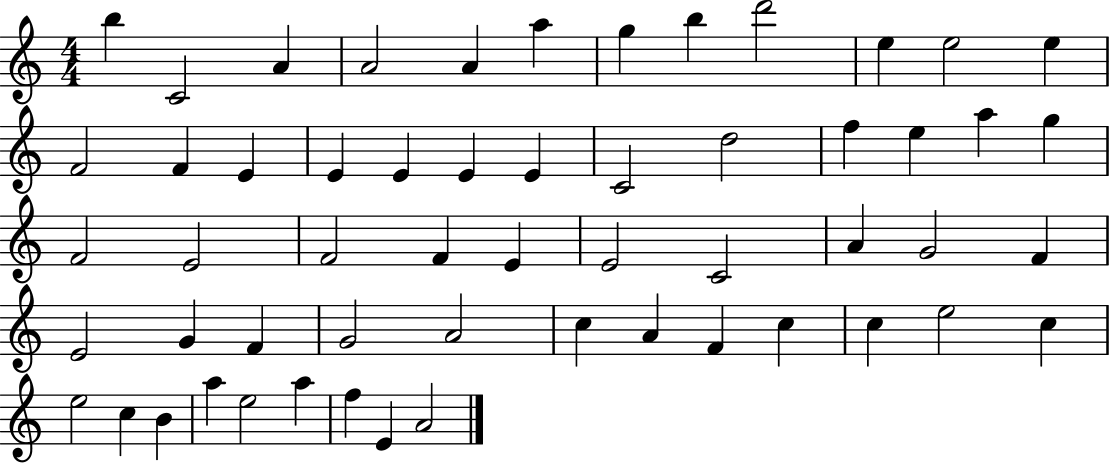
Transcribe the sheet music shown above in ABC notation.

X:1
T:
M:4/4
L:1/8
K:C
b2 C4 A2 | A4 A2 a2 | g2 b2 d'4 | e2 e4 e2 |
F4 F2 E2 | E2 E2 E2 E2 | C4 d4 | f2 e2 a2 g2 |
F4 E4 | F4 F2 E2 | E4 C4 | A2 G4 F2 |
E4 G2 F2 | G4 A4 | c2 A2 F2 c2 | c2 e4 c2 |
e4 c2 B2 | a2 e4 a2 | f2 E2 A4 |]